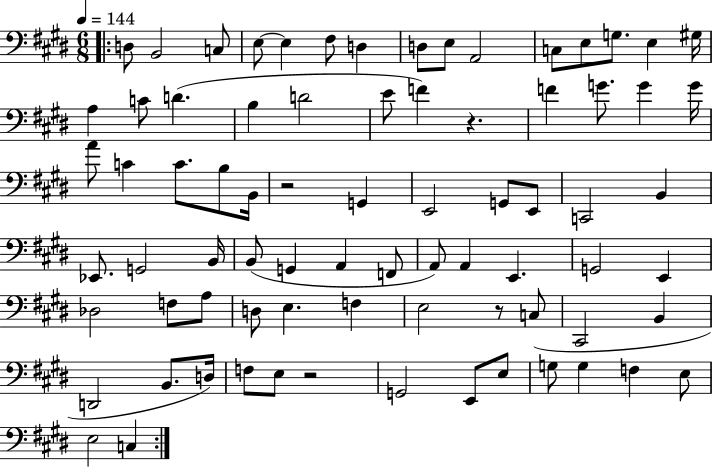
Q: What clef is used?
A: bass